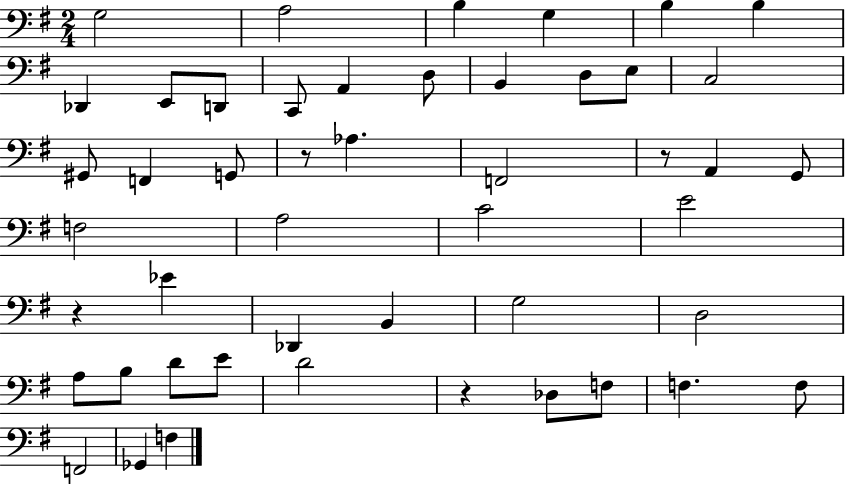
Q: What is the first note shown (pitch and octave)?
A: G3